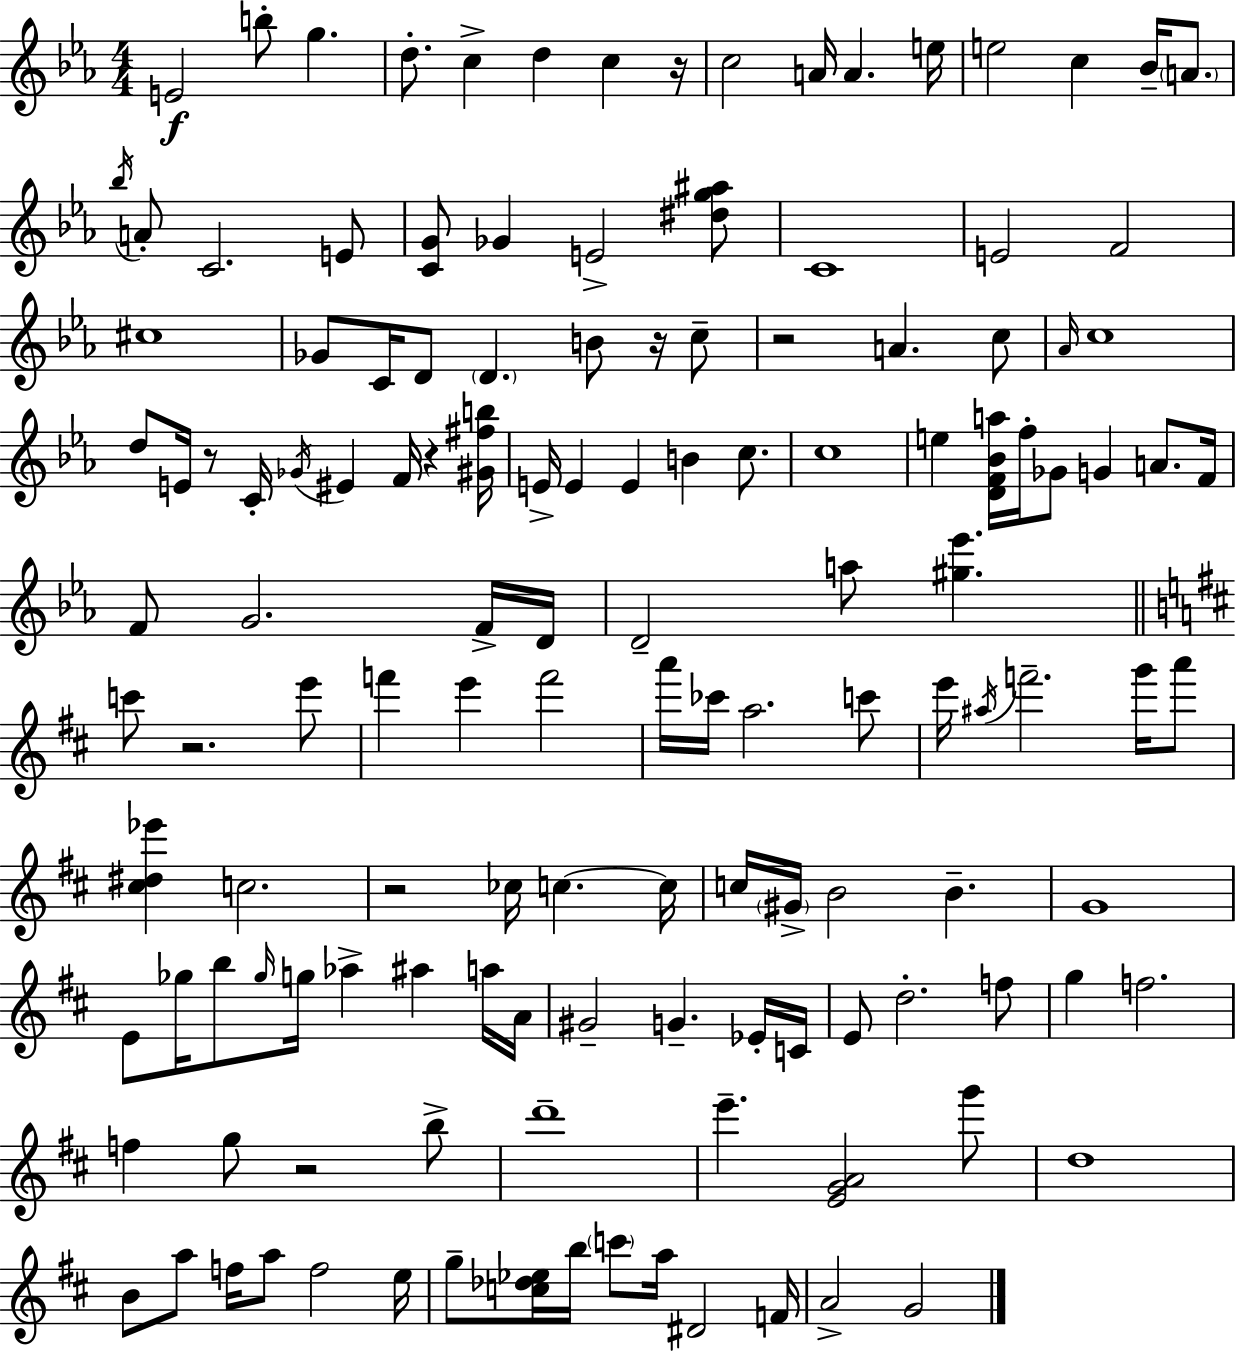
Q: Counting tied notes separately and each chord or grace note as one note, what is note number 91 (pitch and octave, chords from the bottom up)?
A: B5